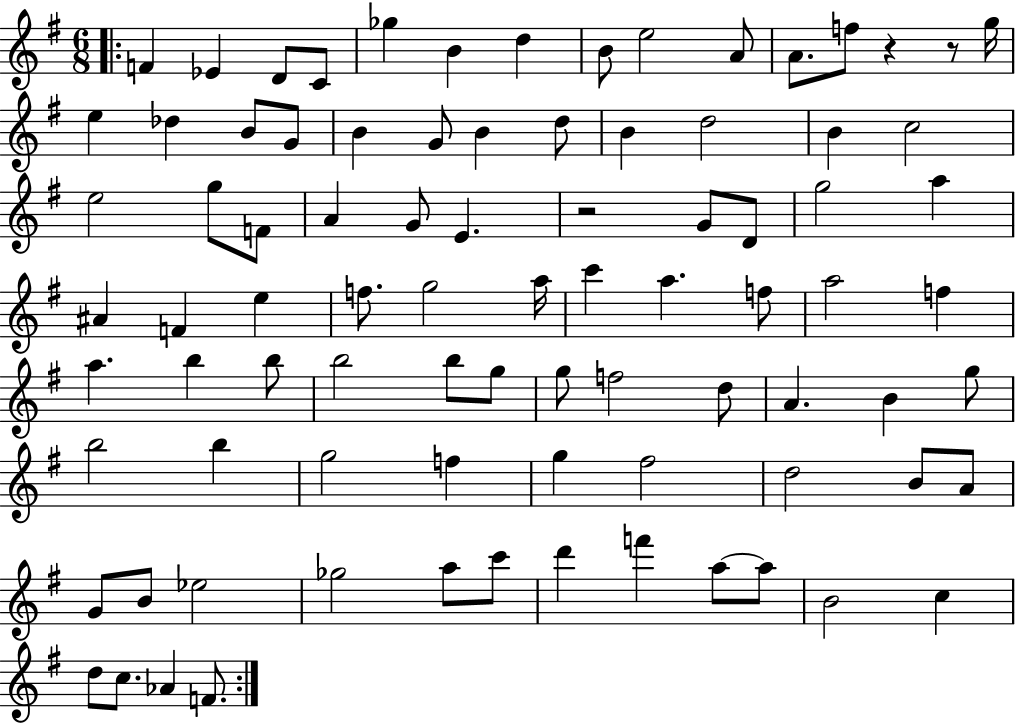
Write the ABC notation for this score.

X:1
T:
M:6/8
L:1/8
K:G
|: =F2 _E2 D C | _g2 B2 d2 | B e4 A | A3/2 =f z2 z g/2 |
e2 _d2 B G | B2 G B2 d | B2 d4 | B2 c4 |
e4 g =F | A2 G E3 | z4 G D | g4 a2 |
^A2 =F2 e2 | =f3/2 g4 a/2 | c'2 a3 =f | a4 =f2 |
a3 b2 b | b4 b g | g =f4 d | A3 B2 g |
b4 b2 | g4 =f2 | g2 f4 | d4 B A |
G B _e4 | _g4 a c' | d'2 =f'2 a- a | B4 c2 |
d c3/2 _A2 =F3/2 :|